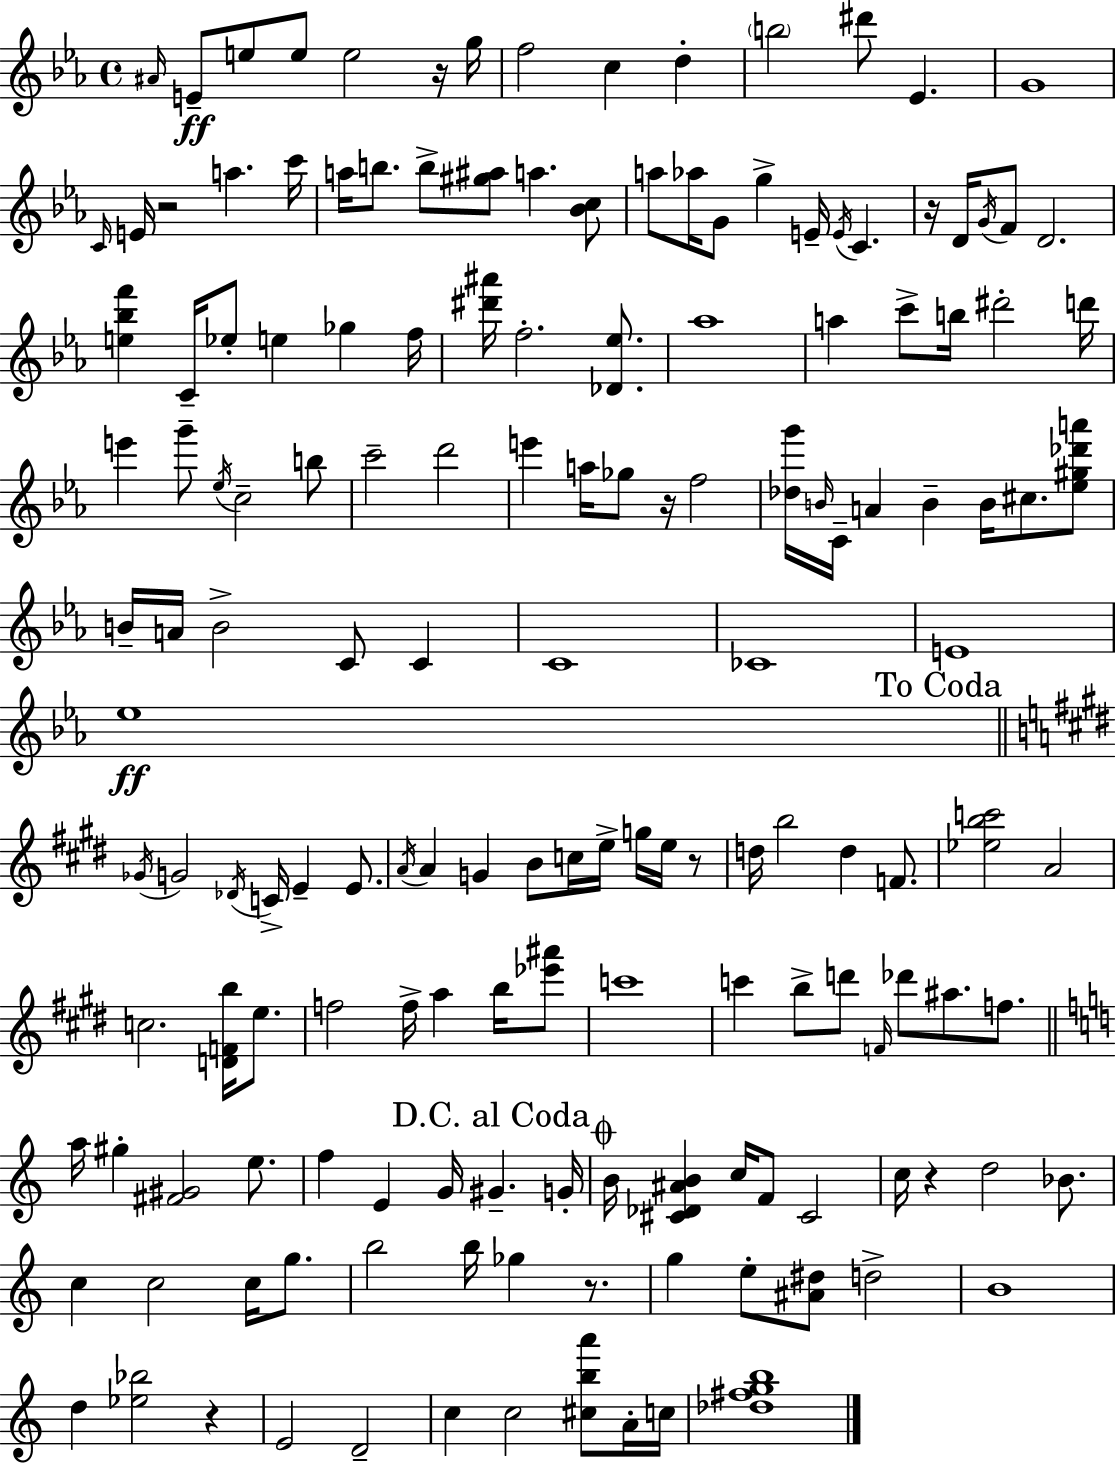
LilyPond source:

{
  \clef treble
  \time 4/4
  \defaultTimeSignature
  \key ees \major
  \grace { ais'16 }\ff e'8-- e''8 e''8 e''2 r16 g''16 | f''2 c''4 d''4-. | \parenthesize b''2 dis'''8 ees'4. | g'1 | \break \grace { c'16 } e'16 r2 a''4. c'''16 | a''16 b''8. b''8-> <gis'' ais''>8 a''4. <bes' c''>8 | a''8 aes''16 g'8 g''4-> e'16-- \acciaccatura { e'16 } c'4. | r16 d'16 \acciaccatura { g'16 } f'8 d'2. | \break <e'' bes'' f'''>4 c'16-- ees''8-. e''4 ges''4 f''16 | <dis''' ais'''>16 f''2.-. <des' ees''>8. | aes''1 | a''4 c'''8-> b''16 dis'''2-. d'''16 | \break e'''4 g'''8-- \acciaccatura { ees''16 } c''2-- b''8 | c'''2-- d'''2 | e'''4 a''16 ges''8 r16 f''2 | <des'' g'''>16 \grace { b'16 } c'16-- a'4 b'4-- b'16 cis''8. <ees'' gis'' des''' a'''>8 | \break b'16-- a'16 b'2-> c'8 c'4 | c'1 | ces'1 | e'1 | \break ees''1\ff | \once \override Score.RehearsalMark.break-visibility = #begin-of-line-invisible \once \override Score.RehearsalMark.self-alignment-X = #RIGHT \mark "To Coda" \bar "||" \break \key e \major \acciaccatura { ges'16 } g'2 \acciaccatura { des'16 } c'16-> e'4-- e'8. | \acciaccatura { a'16 } a'4 g'4 b'8 c''16 e''16-> g''16 e''16 r8 | d''16 b''2 d''4 f'8. | <ees'' b'' c'''>2 a'2 | \break c''2. <d' f' b''>16 e''8. | f''2 f''16-> a''4 b''16 <ees''' ais'''>8 | c'''1 | c'''4 b''8-> d'''8 \grace { f'16 } des'''8 ais''8. f''8. | \break \bar "||" \break \key c \major a''16 gis''4-. <fis' gis'>2 e''8. | f''4 e'4 g'16 gis'4.-- g'16-. | \once \override Score.RehearsalMark.break-visibility = #begin-of-line-invisible \once \override Score.RehearsalMark.self-alignment-X = #RIGHT \mark "D.C. al Coda" <>^\markup { \musicglyph "scripts.coda" } b'16 <cis' des' ais' b'>4 c''16 f'8 cis'2 | c''16 r4 d''2 bes'8. | \break c''4 c''2 c''16 g''8. | b''2 b''16 ges''4 r8. | g''4 e''8-. <ais' dis''>8 d''2-> | b'1 | \break d''4 <ees'' bes''>2 r4 | e'2 d'2-- | c''4 c''2 <cis'' b'' a'''>8 a'16-. c''16 | <des'' fis'' g'' b''>1 | \break \bar "|."
}